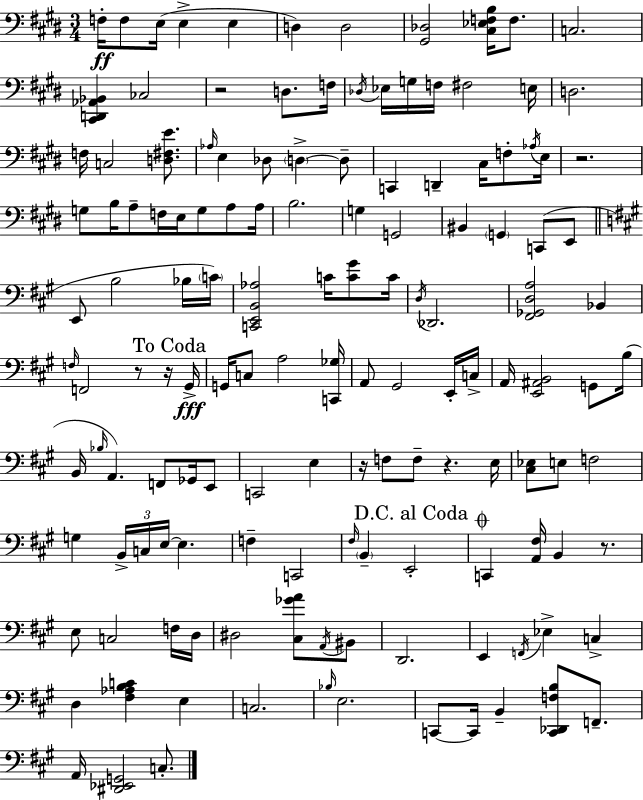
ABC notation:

X:1
T:
M:3/4
L:1/8
K:E clef=bass
!ff!.=F,/2 =F, (E,/2 !accent!E,2 E,2 | =D,2) =D,4 | [G,,_D,]4 [C,_E,=F,B,]/2 =F,3/2 | =C,6 |
[C,,=D,,_A,,_B,,]2 _C,4 | z4 =D,3/2 =F,/2 | {/_D,/2} _E,/2 =G,/2 =F,/2 ^F,4 =E,/2 | =D,6 |
=F,/2 =C,4 [=D,^F,E]3/2 | {_A,/2} E,2 _D, !accent!=D,2- !tenuto!=D, | =C,,2 !tenuto!=D,,2 ^C,/2 .=F, {/_A,/2} E,/2 | z6 |
=G, B,/2 !tenuto!A, =F,/2 E,/2 =G, A, A,/2 | B,6 | =G,2 =G,,4 | ^B,,2 =G,,2 (=C,, E,, ||
K:A clef=bass
E,, B,4 _B,/2 =C/2) | [=C,,E,,B,,_A,]4 =C/2 [=CG] =C/2 | {/D,/2} _D,,6 | [F,,_G,,D,A,]4 _B,,2 |
{=F,/2} =F,,4 z z/2 !fff!!accent!G,,/2 "^To Coda"| =G,,/2 =C, A,4 [=C,,_G,]/2 | A,, G,,4 .E,,/2 !accent!=C,/2 | A,,/2 [E,,^A,,B,,]4 =G,, (B,/2 |
B,,/2 {_B,/2} A,,3) =F,, _G,,/2 E,, | =C,,4 E,2 | z/2 =F, !tenuto!=F, z3 E,/2 | [C,_E,] =E, =F,4 |
=G,2 (3!accent!B,,/2 =C,/2 E,/2- E,3 | !tenuto!=F,2 =C,,4 | {F,/2} !tenuto!B,,2 .E,,4 "^D.C. al Coda"| !coda!=C,,2 [A,,F,]/2 B,,2 z3/2 |
E, =C,4 =F,/2 D,/2 | ^D,4 [C,_GA] {/A,,/2} ^B,, | D,,6 | E,,2 {/=F,,/2} !accent!_E,2 !accent!=C,2 |
D,2 [F,_A,B,=C]2 E,2 | =C,6 | {_B,/2} E,6 | =C,,- =C,,/2 !tenuto!B,,2 [=C,,_D,,=F,B,] !tenuto!=F,,3/2 |
A,,/2 [^D,,_E,,=G,,]4 .=C,3/2 |]